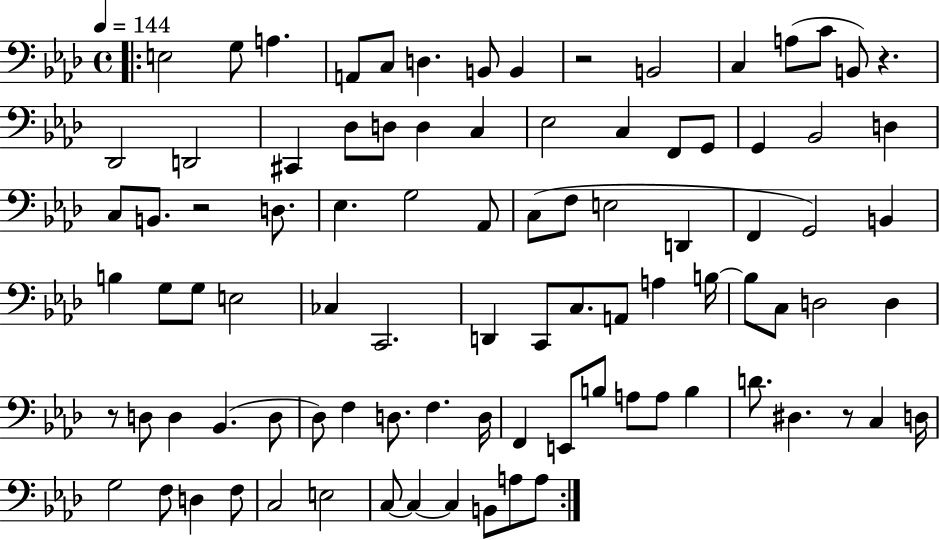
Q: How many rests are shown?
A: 5